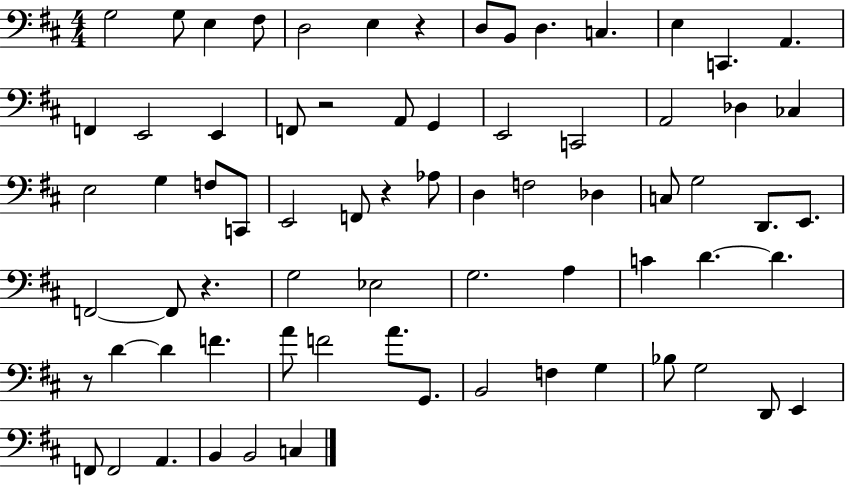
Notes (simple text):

G3/h G3/e E3/q F#3/e D3/h E3/q R/q D3/e B2/e D3/q. C3/q. E3/q C2/q. A2/q. F2/q E2/h E2/q F2/e R/h A2/e G2/q E2/h C2/h A2/h Db3/q Cb3/q E3/h G3/q F3/e C2/e E2/h F2/e R/q Ab3/e D3/q F3/h Db3/q C3/e G3/h D2/e. E2/e. F2/h F2/e R/q. G3/h Eb3/h G3/h. A3/q C4/q D4/q. D4/q. R/e D4/q D4/q F4/q. A4/e F4/h A4/e. G2/e. B2/h F3/q G3/q Bb3/e G3/h D2/e E2/q F2/e F2/h A2/q. B2/q B2/h C3/q